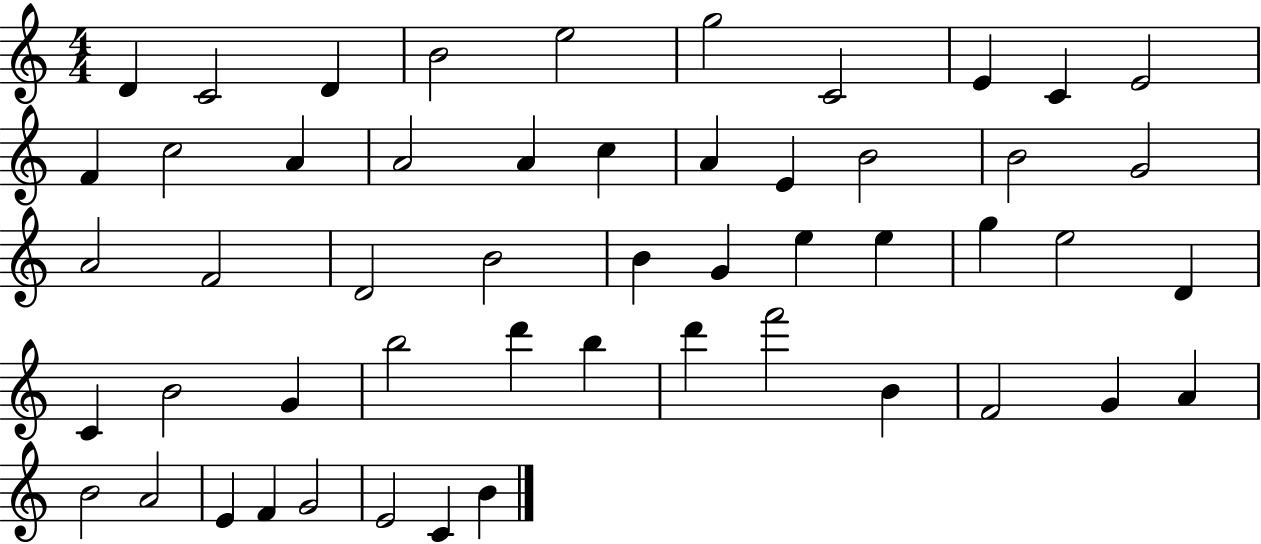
D4/q C4/h D4/q B4/h E5/h G5/h C4/h E4/q C4/q E4/h F4/q C5/h A4/q A4/h A4/q C5/q A4/q E4/q B4/h B4/h G4/h A4/h F4/h D4/h B4/h B4/q G4/q E5/q E5/q G5/q E5/h D4/q C4/q B4/h G4/q B5/h D6/q B5/q D6/q F6/h B4/q F4/h G4/q A4/q B4/h A4/h E4/q F4/q G4/h E4/h C4/q B4/q